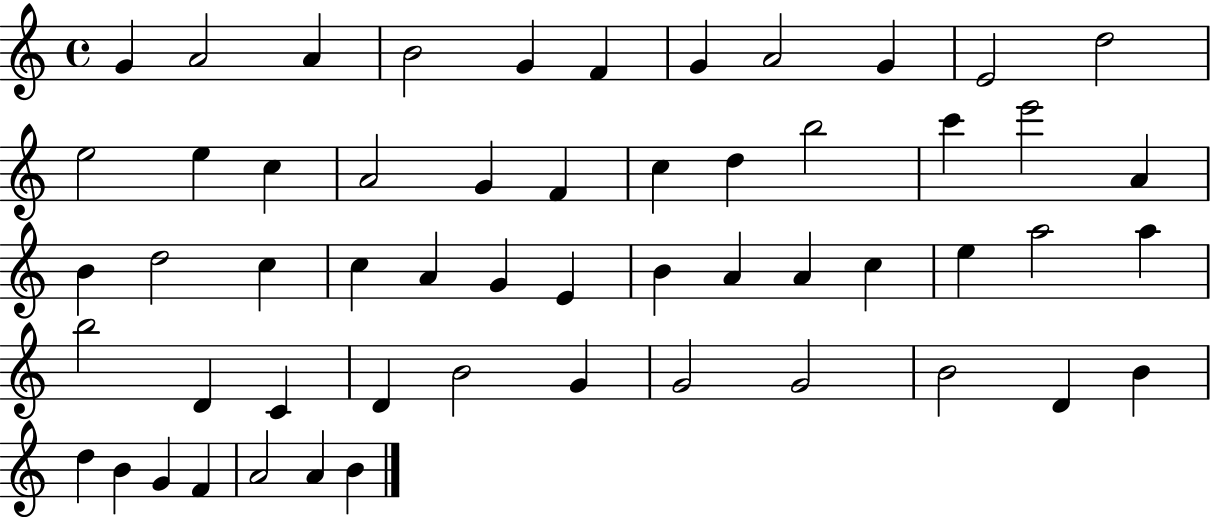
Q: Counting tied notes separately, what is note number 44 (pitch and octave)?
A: G4